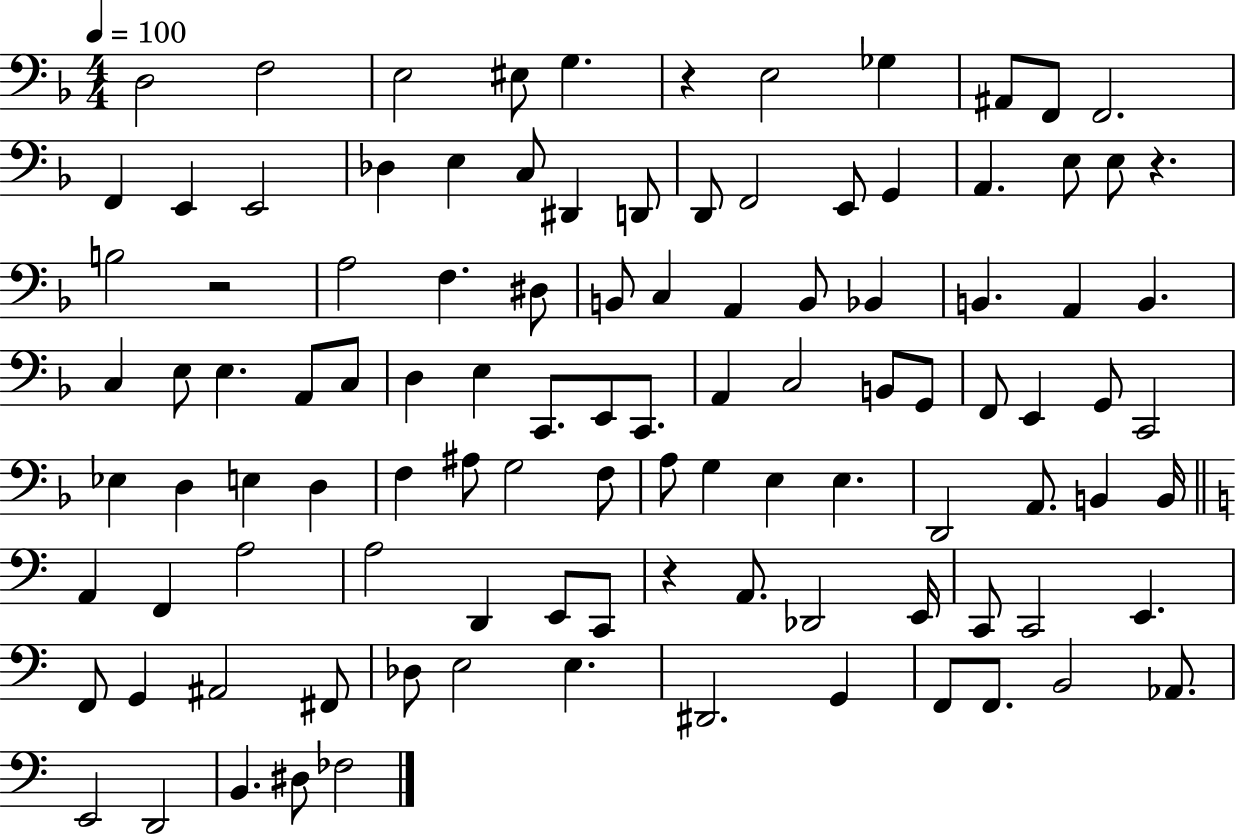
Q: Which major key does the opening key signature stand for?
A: F major